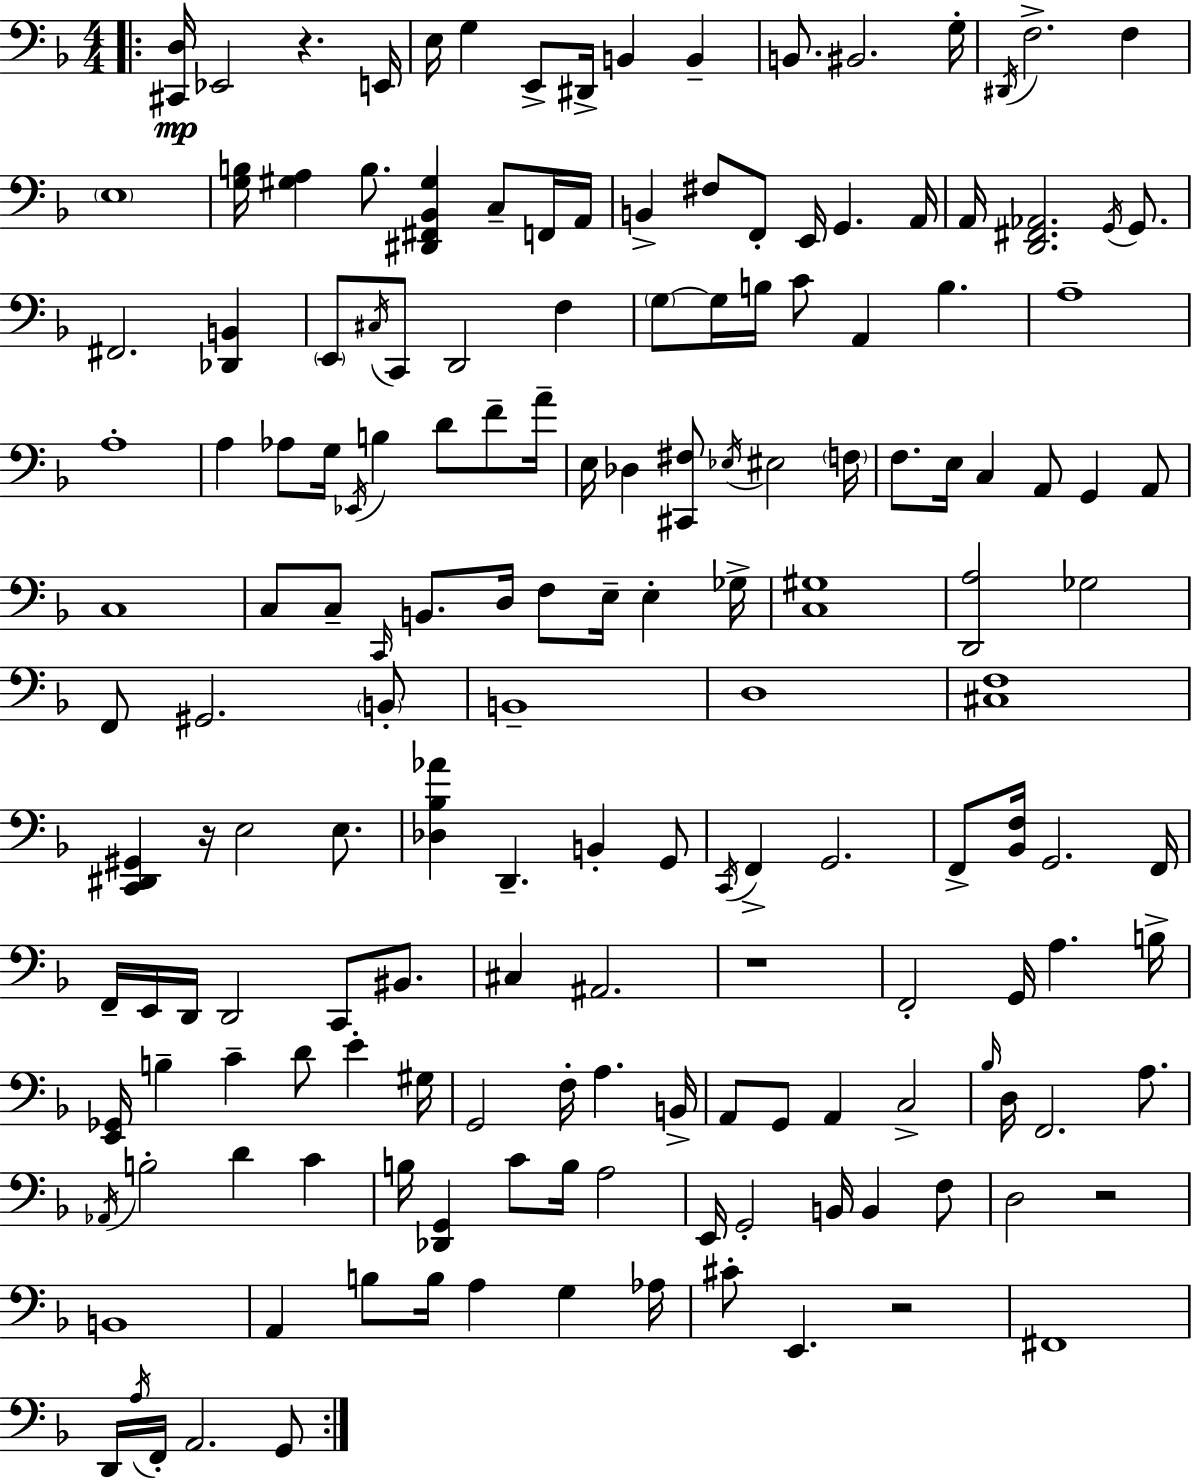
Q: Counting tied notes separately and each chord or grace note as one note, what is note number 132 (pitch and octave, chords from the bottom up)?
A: Ab2